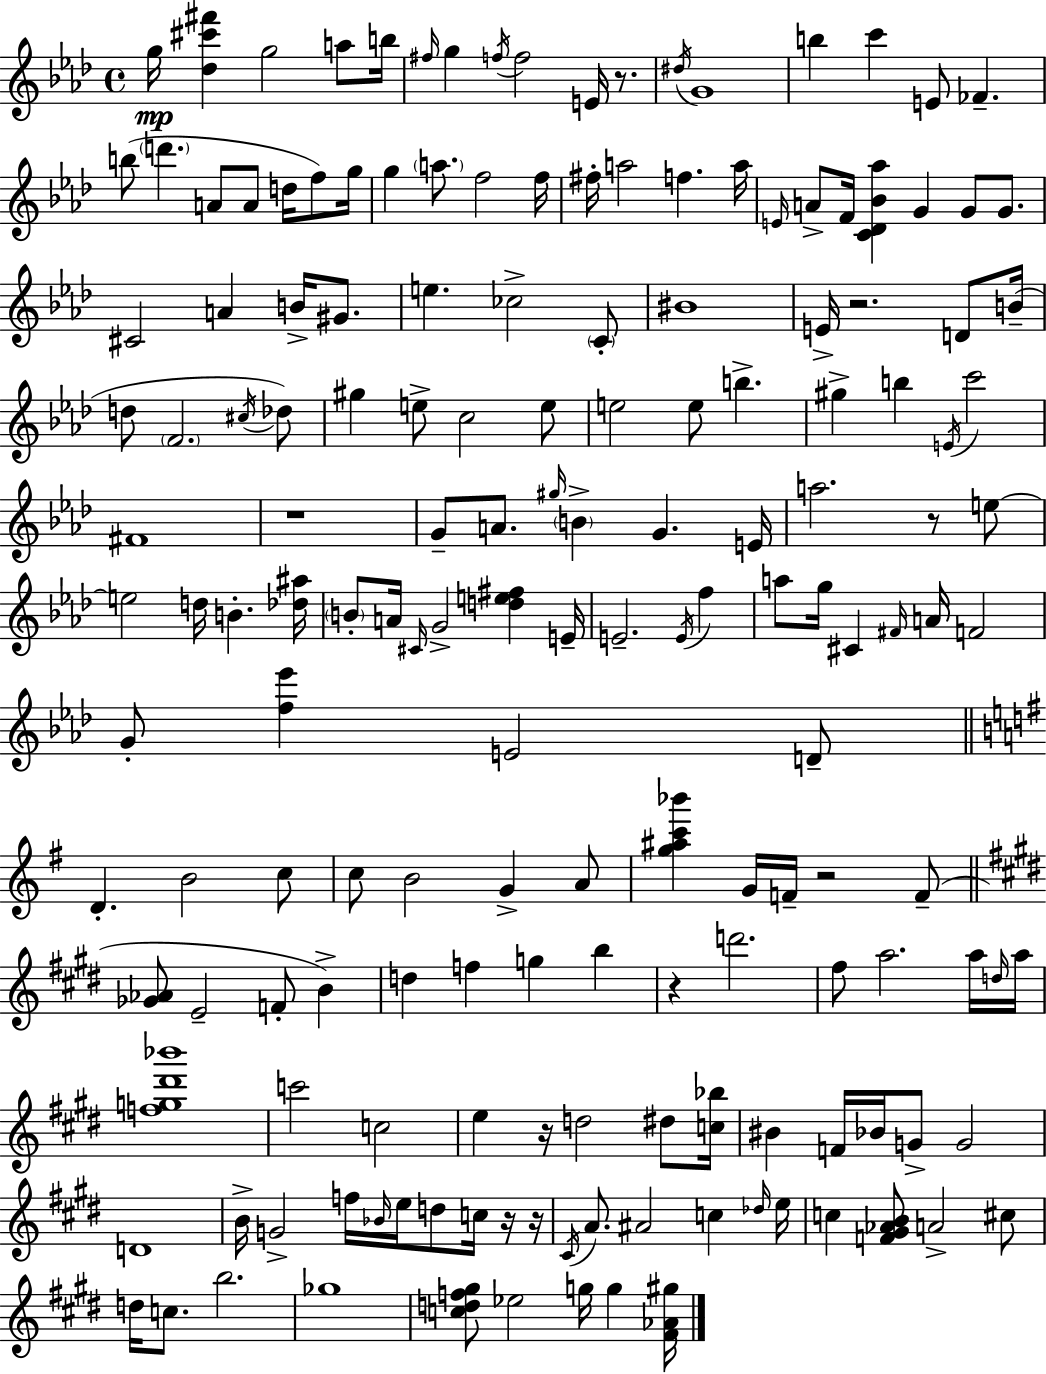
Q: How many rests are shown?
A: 9